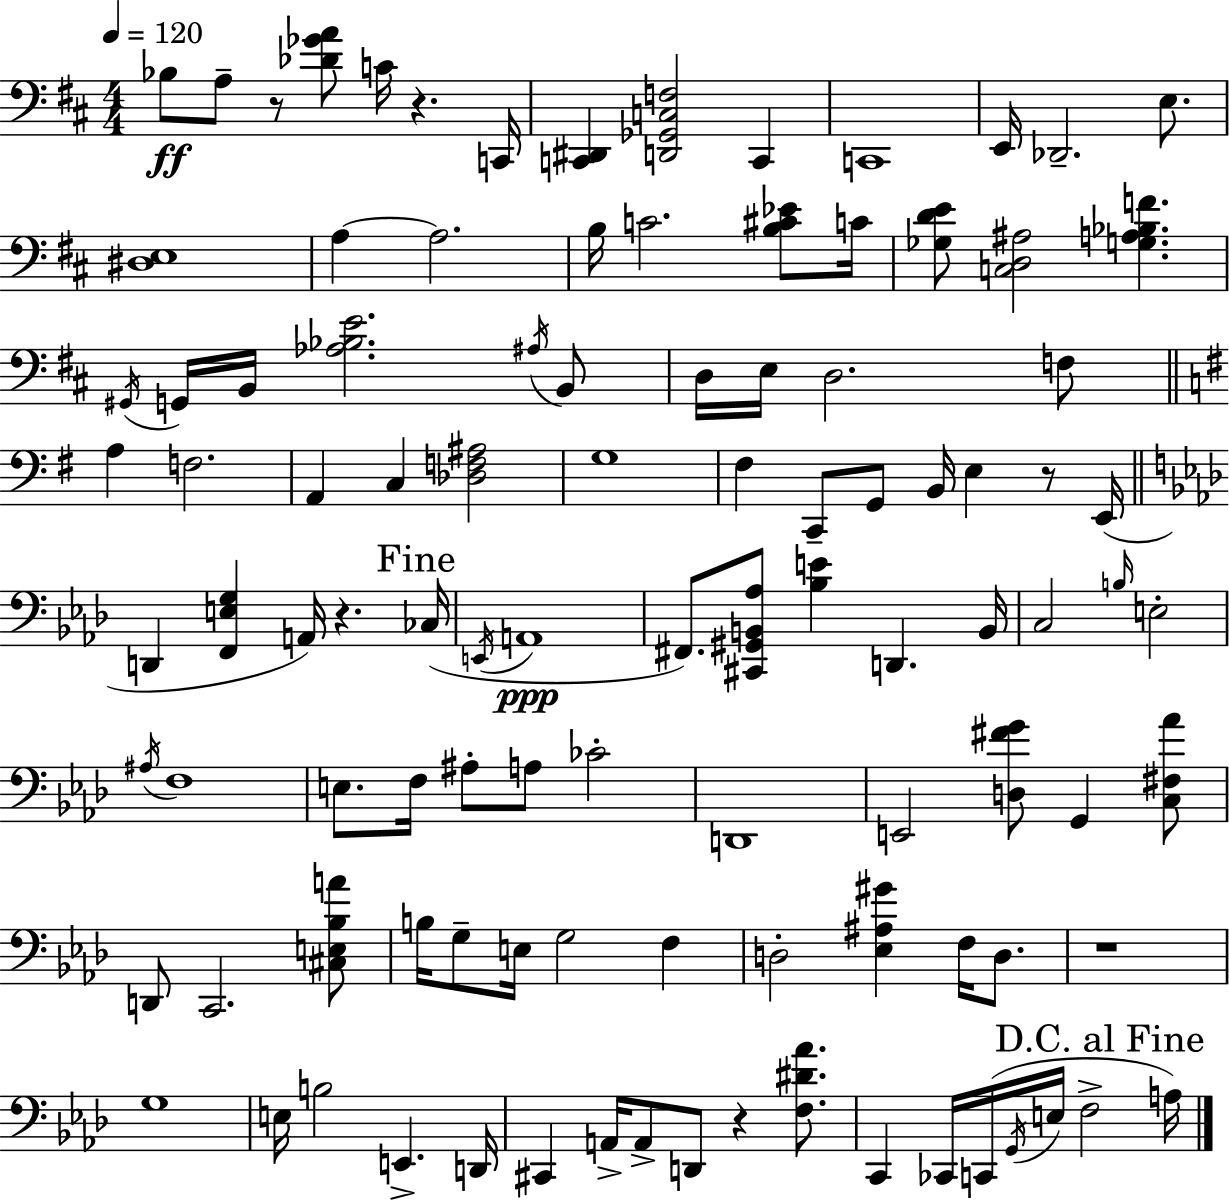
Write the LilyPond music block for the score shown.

{
  \clef bass
  \numericTimeSignature
  \time 4/4
  \key d \major
  \tempo 4 = 120
  bes8\ff a8-- r8 <des' ges' a'>8 c'16 r4. c,16 | <c, dis,>4 <d, ges, c f>2 c,4 | c,1 | e,16 des,2.-- e8. | \break <dis e>1 | a4~ a2. | b16 c'2. <b cis' ees'>8 c'16 | <ges d' e'>8 <c d ais>2 <g a bes f'>4. | \break \acciaccatura { gis,16 } g,16 b,16 <aes bes e'>2. \acciaccatura { ais16 } b,8 | d16 e16 d2. f8 | \bar "||" \break \key e \minor a4 f2. | a,4 c4 <des f ais>2 | g1 | fis4 c,8-- g,8 b,16 e4 r8 e,16( | \break \bar "||" \break \key aes \major d,4 <f, e g>4 a,16) r4. ces16( | \once \override Score.RehearsalMark.break-visibility = #begin-of-line-invisible \once \override Score.RehearsalMark.self-alignment-X = #RIGHT \mark "Fine" \acciaccatura { e,16 }\ppp a,1 | fis,8.) <cis, gis, b, aes>8 <bes e'>4 d,4. b,16 | c2 \grace { b16 } e2-. | \break \acciaccatura { ais16 } f1 | e8. f16 ais8-. a8 ces'2-. | d,1 | e,2 <d fis' g'>8 g,4 <c fis aes'>8 | \break d,8 c,2. <cis e bes a'>8 | b16 g8-- e16 g2 f4 | d2-. <ees ais gis'>4 f16 d8. | r1 | \break g1 | e16 b2 e,4.-> d,16 | cis,4 a,16-> a,8-> d,8 r4 <f dis' aes'>8. | c,4 ces,16 c,16( \acciaccatura { g,16 } e16 f2-> a16) | \break \once \override Score.RehearsalMark.break-visibility = #begin-of-line-invisible \once \override Score.RehearsalMark.self-alignment-X = #RIGHT \mark "D.C. al Fine" \bar "|."
}